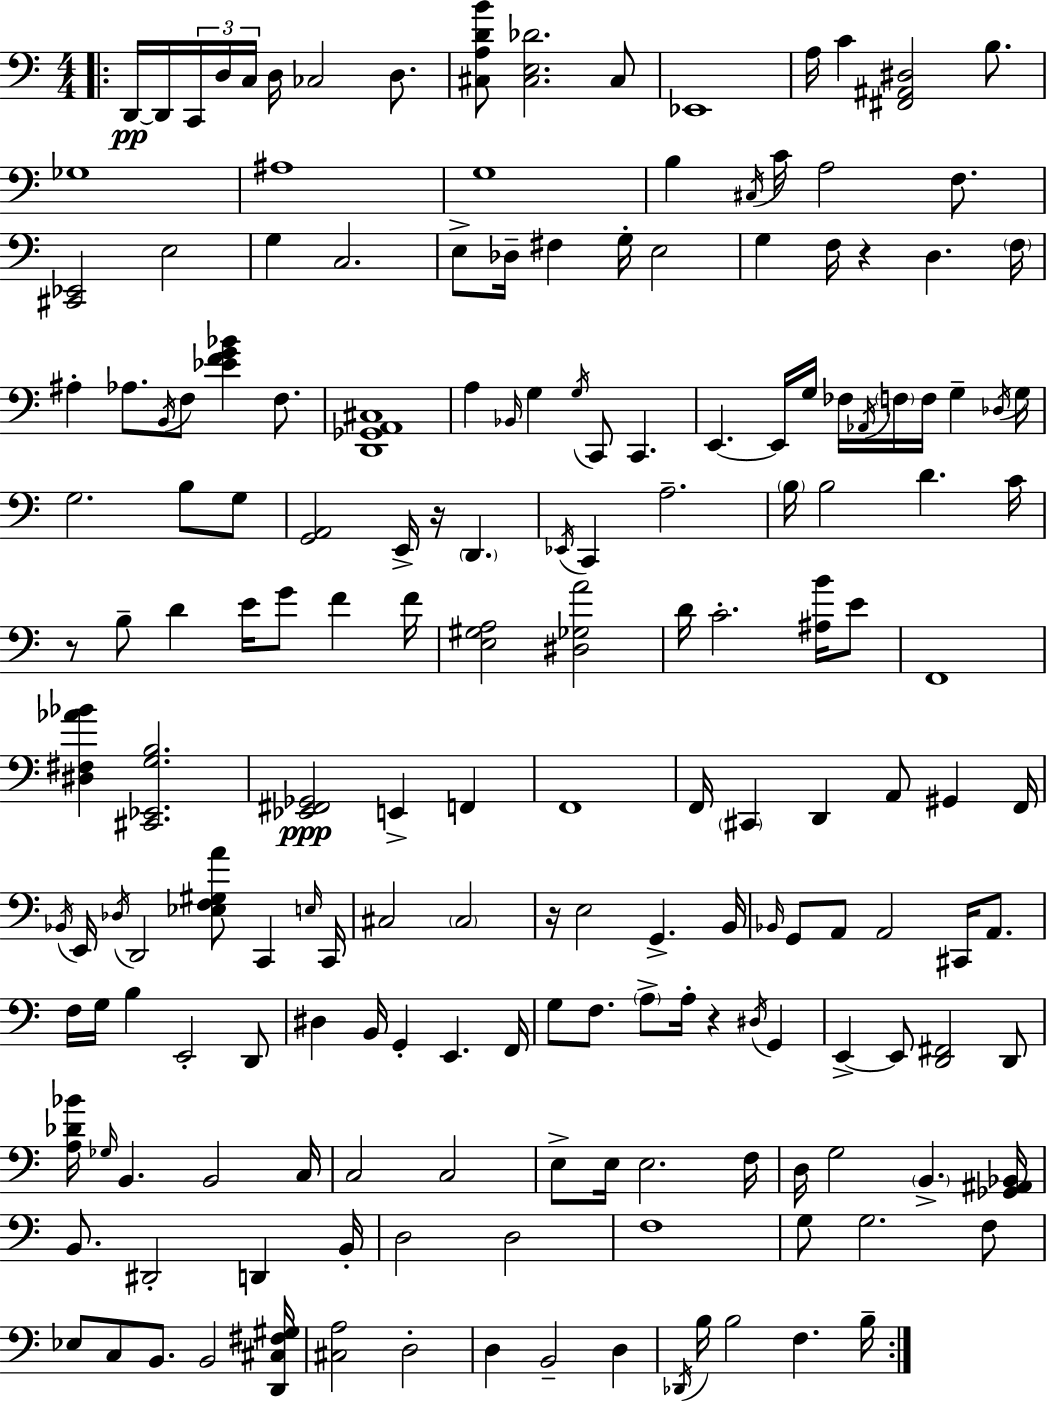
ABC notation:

X:1
T:
M:4/4
L:1/8
K:Am clef=bass
|: !pp!D,,/2- D,,/2 (3C,,/2 D,/2 C,/2 D,/2 _C,4 D,3/2 | [^C,A,DB] [^C,E,_D]6 ^C, | _E,,8 | A,/2 C2 [^F,,^A,,^D,]4 B,3/2 |
_G,8 | ^A,8 | G,8 | B,2 {/^C,/2} =C/2 A,4 F,3/2 |
[^C,,_E,,]4 =E,4 | G,2 C,6 | !accent!E, !tenuto!_D,/2 ^F,2 .G,/2 E,4 | G,2 F,/2 z2 D,3 F,/2 |
.^A,2 _A,3/2 {/B,,/2} F, [_EFG_B]2 F,3/2 | [D,,_G,,A,,^C,]8 | A,2 {_B,,/2} G,2 {/G,/2} C,, C,,3 | E,,3- E,,/2 G,/2 _F,/2 {/_A,,/2} =F,/2 =F,/2 !tenuto!G,2 {/_D,/2} G,/2 |
G,6 B, G, | [G,,A,,]4 !accent!E,,/2 z/2 D,,3 | {/_E,,/2} C,,2 !tenuto!A,6 | B,/2 B,4 D3 C/2 |
z !tenuto!B, D2 E/2 G F2 F/2 | [E,^G,A,]4 [^D,_G,A]4 | D/2 .C6 [^A,B]/2 E | F,,8 |
[^D,^F,_A_B]2 [^C,,_E,,G,=B,]6 | !ppp![_E,,^F,,_G,,]4 !accent!=E,,2 =F,,2 | F,,8 | F,,/2 ^C,,2 D,,2 A,, ^G,,2 F,,/2 |
{/_B,,/2} E,,/2 {/_D,/2} =D,,4 [_E,F,^G,A] C,,2 {=E,/2} C,,/2 | ^C,4 ^C,4 | z/2 E,4 !accent!G,,3 B,,/2 | {_B,,/2} G,, A,, A,,4 ^C,,/2 A,,3/2 |
F,/2 G,/2 B,2 .E,,4 D,, | ^D,2 B,,/2 .G,,2 E,,3 F,,/2 | G, F,3/2 !accent!A, .A,/2 z2 {/^D,/2} G,,2 | !accent!E,,2- E,, [D,,^F,,]4 D,, |
[A,_D_B]/2 {_G,/2} =B,,3 =B,,4 C,/2 | C,4 C,4 | !accent!E, E,/2 E,6 F,/2 | D,/2 G,4 !accent!B,,3 [_G,,^A,,_B,,]/2 |
B,,3/2 .^D,,4 =D,,2 .B,,/2 | D,4 D,4 | F,8 | G, G,6 F, |
_E, C, B,,3/2 B,,4 [D,,^C,^F,^G,]/2 | [^C,A,]4 .D,4 | D,2 !tenuto!B,,4 D,2 | {/_D,,/2} B,/2 B,4 F,3 !tenuto!B,/2 :|